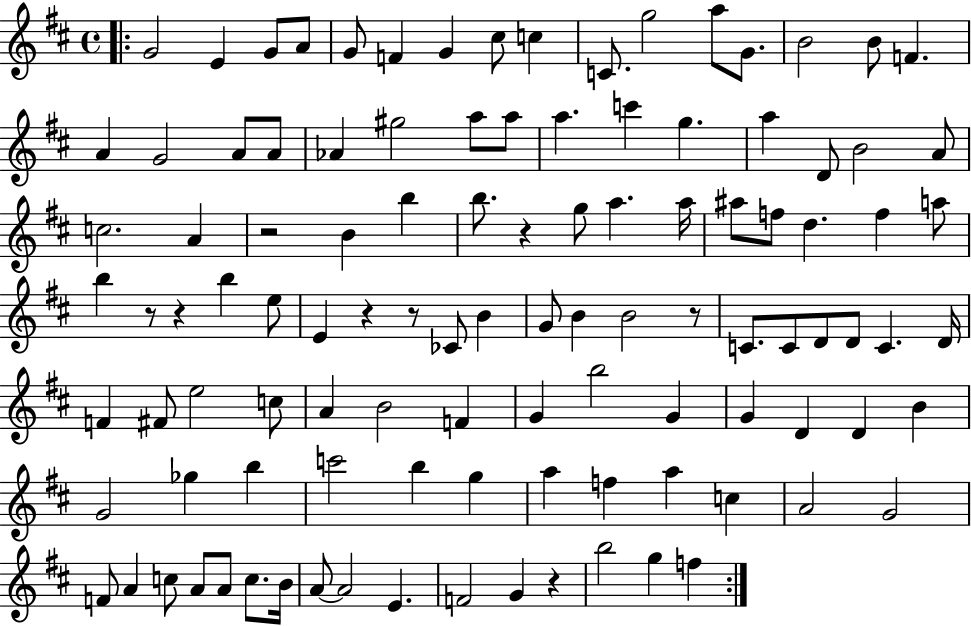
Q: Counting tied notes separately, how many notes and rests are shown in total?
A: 108